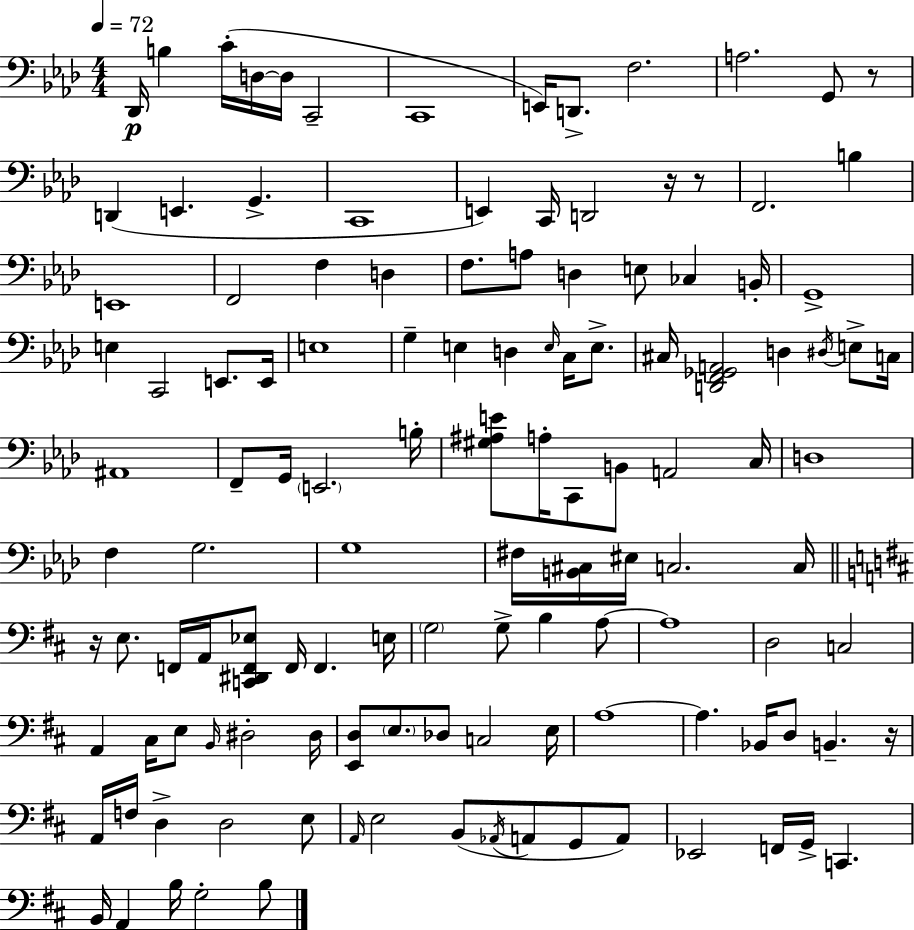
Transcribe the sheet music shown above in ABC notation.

X:1
T:
M:4/4
L:1/8
Q:1/4=72
K:Fm clef=bass
!p!D,,/2 =B,2 (.C/2 =D,/2- =D,/2 !tenuto!C,,4 | C,,8 | =E,,/2) !accent!=D,,3/2 F,6 | =A,6 G,, z |
(=D,,2 =E,,3 !accent!G,,3 | C,,8 | =E,,2) C,,/2 =D,,4 z/2 z | F,,6 =B,2 |
=E,,8 | F,,4 F,2 =D,2 | F,3/2 =A, =D,2 =E, _C,2 .=B,,/2 | !accent!G,,8 |
=E,2 C,,4 =E,,3/2 =E,,/2 | =E,8 | !tenuto!G,2 =E,2 =D,2 {=E,/2} C,/2 !accent!=E,3/2 | ^C,/2 [=D,,F,,_G,,=A,,]4 =D,2 {/^D,/2} !accent!=E, =C,/2 |
^A,,8 | !tenuto!F,, G,,/2 =E,,6 .=B,/2 | [^G,^A,=E] .=A,/2 C,, =B,, =A,,4 C,/2 | =D,8 |
F,2 G,6 | G,8 | ^F,/2 [=B,,^C,]/2 ^E,/2 =C,6 =C,/2 ||
K:Bm clef=bass
z/2 E,3/2 =F,,/2 A,,/2 [=C,,^D,,=F,,_E,] =F,,/2 =F,,3 =E,/2 | G,4 !accent!G, B,2 A,- | A,8 | D,4 =C,4 |
A,,2 C,/2 E, {B,,/2} .^D,4 ^D,/2 | [E,,D,] E,3/2 _D, =C,4 E,/2 | A,8- | A,3 _B,,/2 D, !tenuto!=B,,3 z/2 |
A,,/2 =F,/2 !accent!D,2 D,4 E, | {A,,/2} E,4 (B,, {/_A,,/2} =A,, G,, =A,,) | _E,,4 =F,,/2 !accent!G,,/2 =C,,3 | B,,/2 A,,2 B,/2 .G,4 B, |]